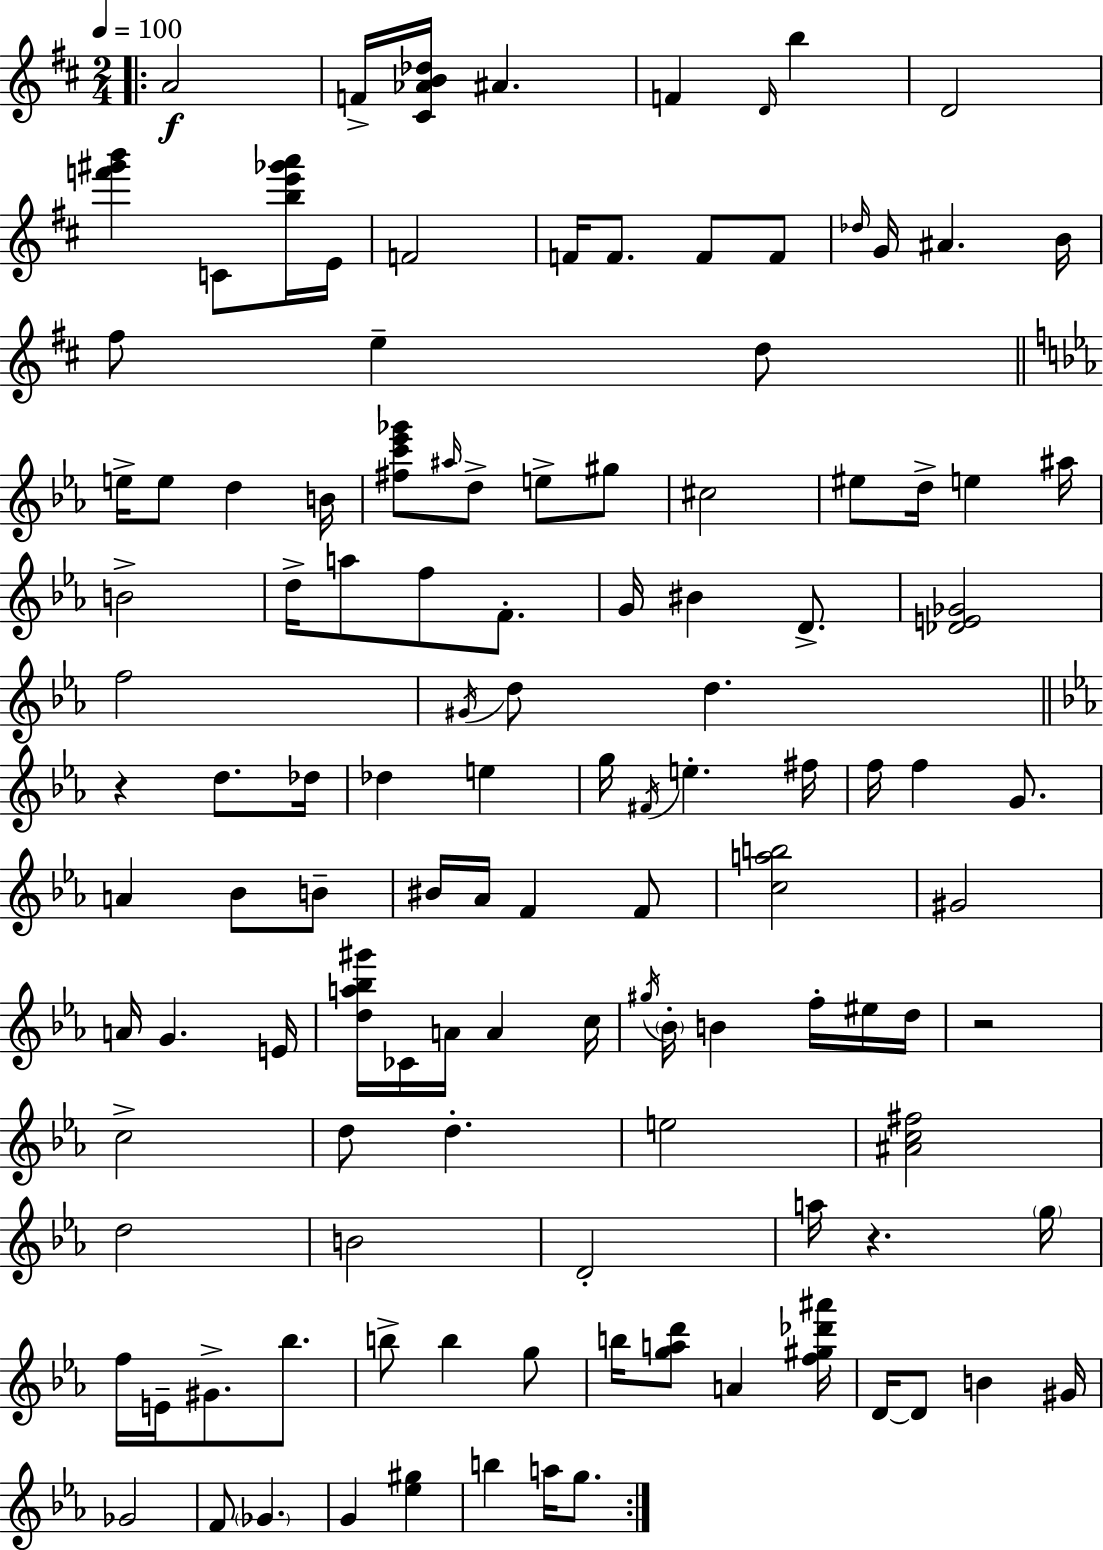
X:1
T:
M:2/4
L:1/8
Q:1/4=100
K:D
|: !f!A4 | !accent!=F/2 [C_AB_d]/2 ^A3 | =F2 {D/2} b2 | D4 |
[=f'^g'b']2 =C [be'_g'a']/2 E/2 | =F4 | =F/2 =F3/2 =F =F | {_d/2} G/2 ^A3 B/2 |
f !tenuto!e2 d ||
K:Cm
!accent!=e/2 =e d2 =B/2 | [^fc'e'_g'] {^a/2} !accent!d !accent!=e ^g | ^c4 | ^e !accent!d/2 =e2 ^a/2 |
!accent!=B4 | !accent!d/2 =a f .F3/2 | G/2 ^B2 !accent!D3/2 | [_D=E_G]4 |
f4 | {/^G/2} d d3 ||
K:Cm
z2 d3/2 _d/2 | _d2 =e2 | g/2 {/^F/2} .=e3 ^f/2 | f/2 f2 G3/2 |
=A2 B !tenuto!=B | ^B/2 A/2 F2 F | [c=a=b]4 | ^G4 |
=A/2 G3 =E/2 | [d=ab^g']/2 _C/2 =A/2 =A2 =c/2 | {/^g/2} .B/2 =B2 .f/2 ^e/2 d/2 | z4 |
!accent!c4 | d .d3 | =e4 | [^Ac^f]4 |
d4 | =B4 | .D4 | =a/2 z3 g/2 |
f/2 !tenuto!=E/2 !accent!^G3/2 b3/2 | !accent!=b =b2 g | =b/2 [g=ad'] =A2 [f^g_d'^a']/2 | D/2- D =B2 ^G/2 |
_G4 | F _G3 | G2 [e^g]2 | =b2 =a/2 g3/2 :|